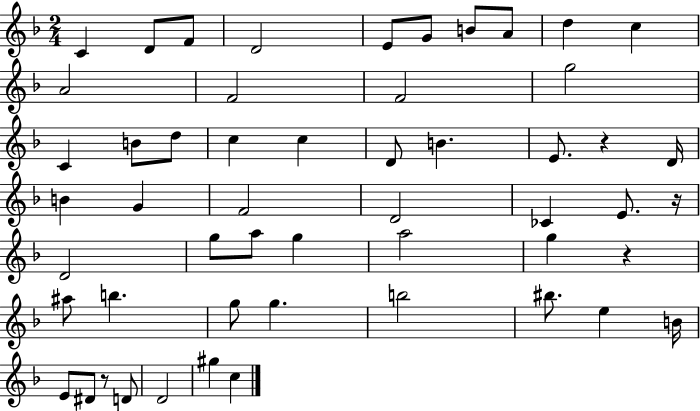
X:1
T:
M:2/4
L:1/8
K:F
C2 D F | D4 | E G =B A | d2 c2 |
A4 | F4 | F4 | g4 |
C2 =B d | c2 c2 | D =B3 | E3/2 z2 D/2 |
=B2 G2 | F4 | D4 | _C2 E3/2 z/2 |
D4 | g a g2 | a4 | g2 z2 |
^a =b3 | g g3 | =b4 | ^b3/2 e2 =B/2 |
E ^D z =D | D4 | ^g2 c2 |]